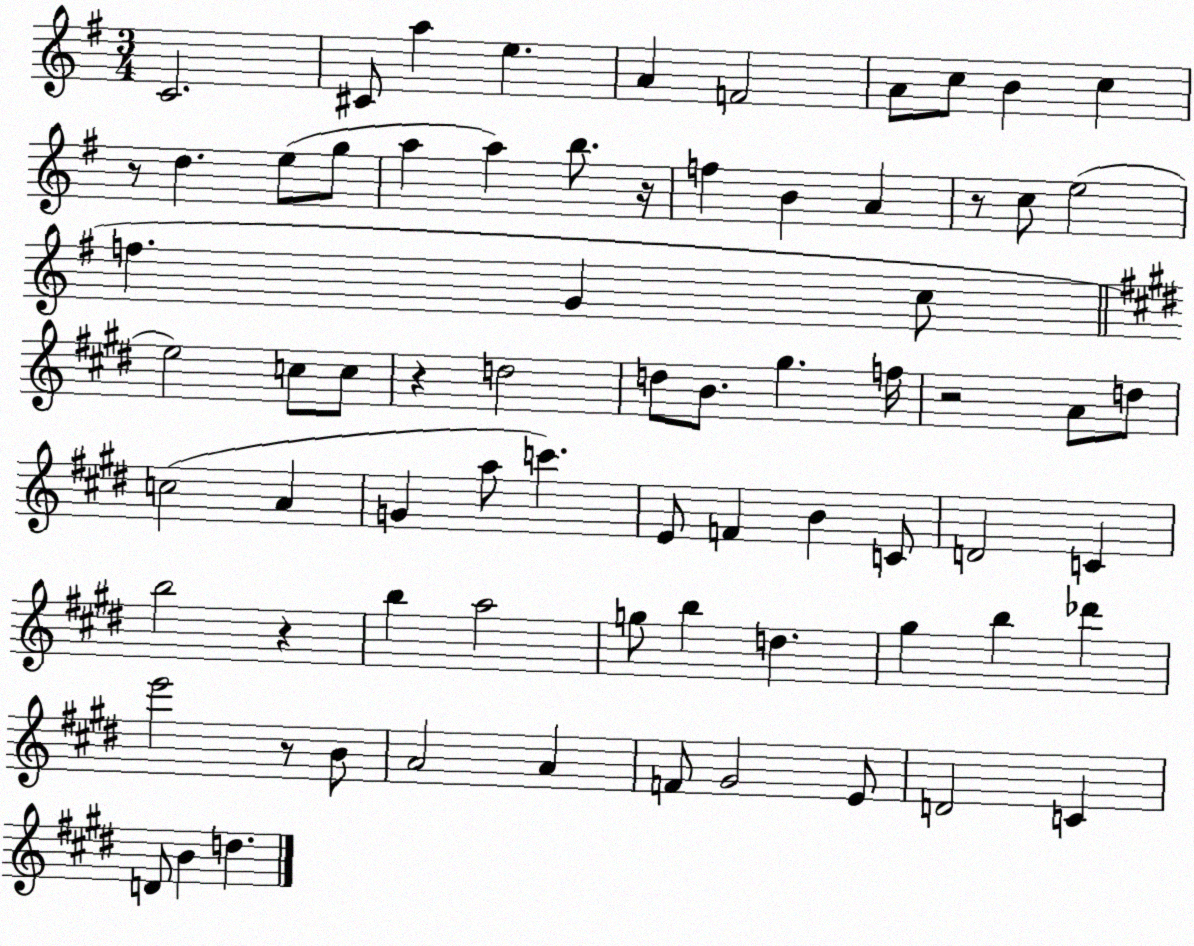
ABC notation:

X:1
T:
M:3/4
L:1/8
K:G
C6 | ^C a2 e3 | A2 =F4 | A c B2 c2 |
z d3 (e g | a2 a2) b3/2 z/2 | =f2 B2 A2 | z c (e4 |
=f3 G2 c ||
K:E
e4) =c =c | z2 =d4 | =d B3/2 g3 =f/2 | z4 A =d |
(=c4 A2 | =G2 a =c'3) | E =F2 B2 =C | =D4 =C2 |
b4 z2 | b2 a4 | =g b2 =d3 | g2 b2 _d'2 |
e'4 z B | A4 A2 | =F G4 E | =D4 =C2 |
=D B2 =d3 |]